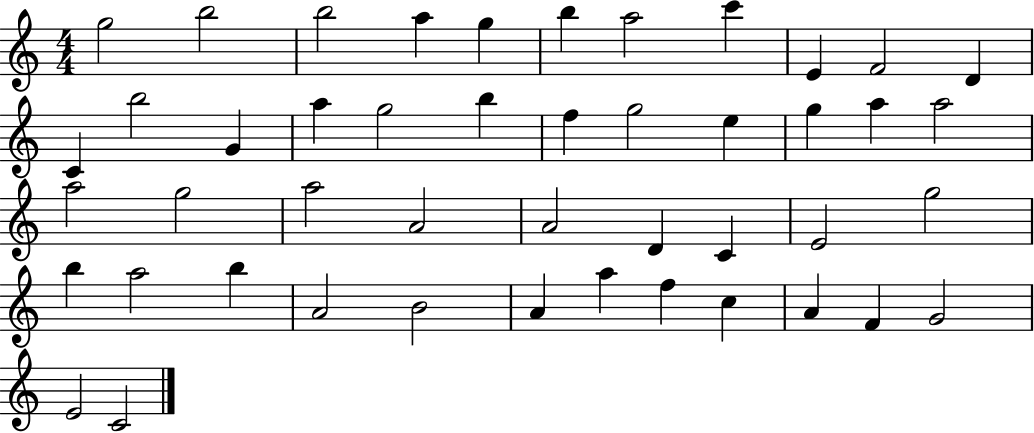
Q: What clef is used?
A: treble